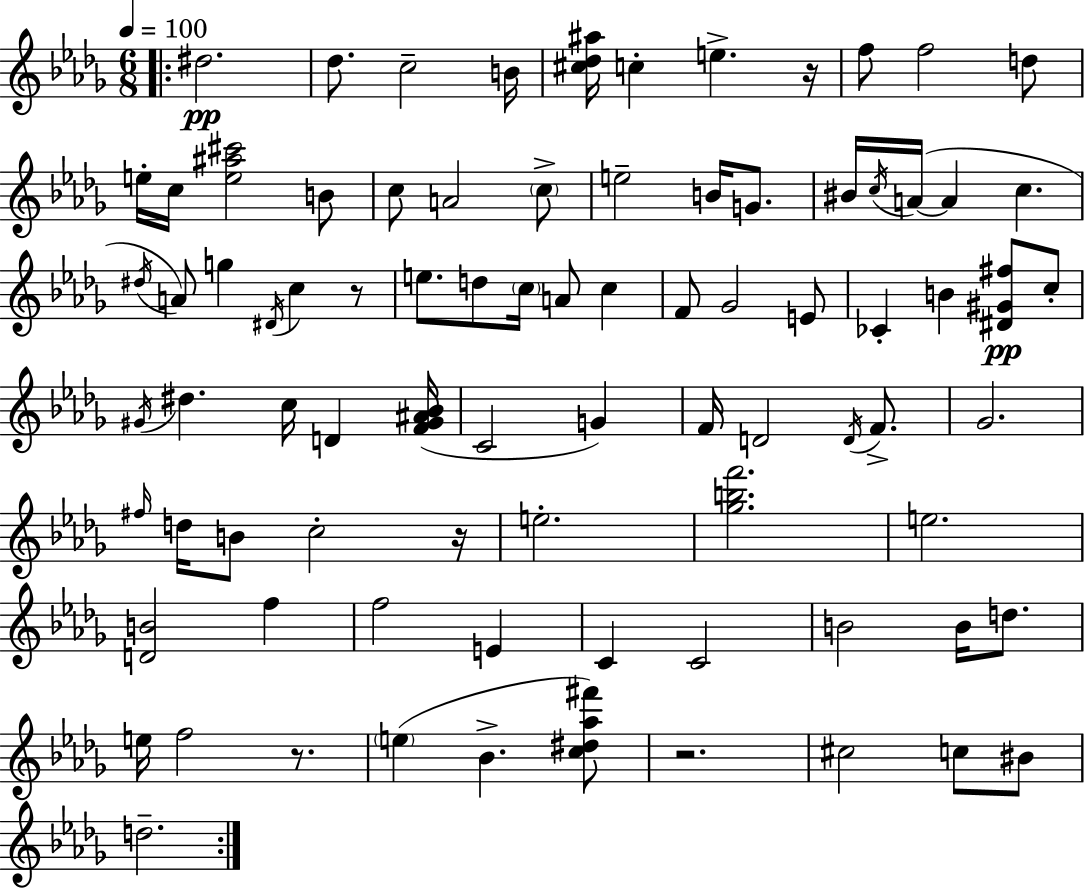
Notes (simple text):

D#5/h. Db5/e. C5/h B4/s [C#5,Db5,A#5]/s C5/q E5/q. R/s F5/e F5/h D5/e E5/s C5/s [E5,A#5,C#6]/h B4/e C5/e A4/h C5/e E5/h B4/s G4/e. B#4/s {C5/s} A4/s A4/q C5/q. {D#5/s} A4/e G5/q {D#4/s} C5/q R/e E5/e. D5/e C5/s A4/e C5/q F4/e Gb4/h E4/e Cb4/q B4/q [D#4,G#4,F#5]/e C5/e {G#4/s} D#5/q. C5/s D4/q [F4,G#4,A#4,Bb4]/s C4/h G4/q F4/s D4/h {D4/s} F4/e. Gb4/h. {F#5/s} D5/s B4/e C5/h R/s E5/h. [Gb5,B5,F6]/h. E5/h. [D4,B4]/h F5/q F5/h E4/q C4/q C4/h B4/h B4/s D5/e. E5/s F5/h R/e. E5/q Bb4/q. [C5,D#5,Ab5,F#6]/e R/h. C#5/h C5/e B#4/e D5/h.